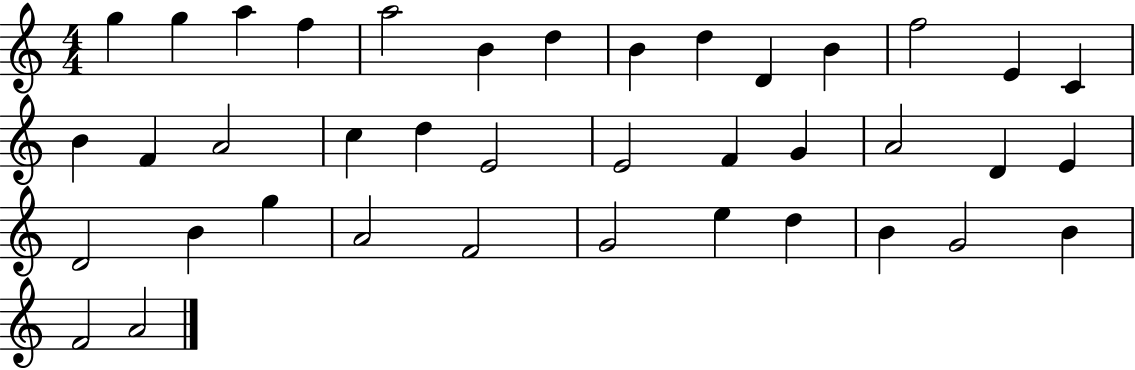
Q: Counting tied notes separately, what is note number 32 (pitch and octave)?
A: G4